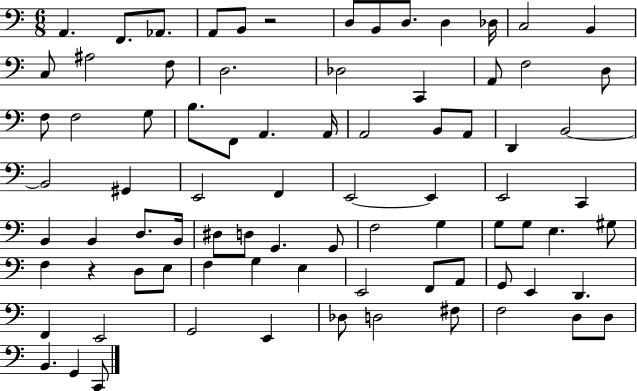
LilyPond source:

{
  \clef bass
  \numericTimeSignature
  \time 6/8
  \key c \major
  a,4. f,8. aes,8. | a,8 b,8 r2 | d8 b,8 d8. d4 des16 | c2 b,4 | \break c8 ais2 f8 | d2. | des2 c,4 | a,8 f2 d8 | \break f8 f2 g8 | b8. f,8 a,4. a,16 | a,2 b,8 a,8 | d,4 b,2~ | \break b,2 gis,4 | e,2 f,4 | e,2~ e,4 | e,2 c,4 | \break b,4 b,4 d8. b,16 | dis8 d8 g,4. g,8 | f2 g4 | g8 g8 e4. gis8 | \break f4 r4 d8 e8 | f4 g4 e4 | e,2 f,8 a,8 | g,8 e,4 d,4. | \break f,4 e,2 | g,2 e,4 | des8 d2 fis8 | f2 d8 d8 | \break b,4. g,4 c,8 | \bar "|."
}